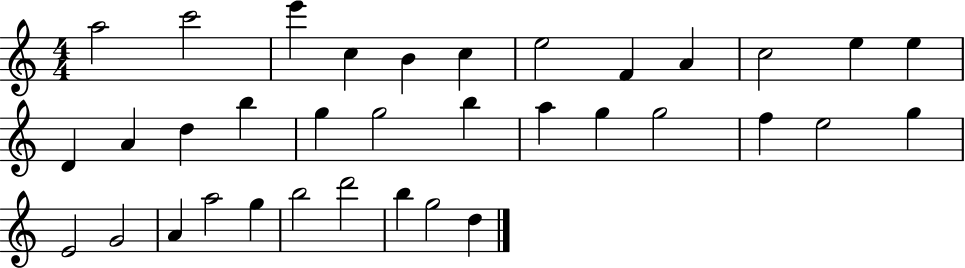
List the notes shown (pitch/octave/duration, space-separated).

A5/h C6/h E6/q C5/q B4/q C5/q E5/h F4/q A4/q C5/h E5/q E5/q D4/q A4/q D5/q B5/q G5/q G5/h B5/q A5/q G5/q G5/h F5/q E5/h G5/q E4/h G4/h A4/q A5/h G5/q B5/h D6/h B5/q G5/h D5/q